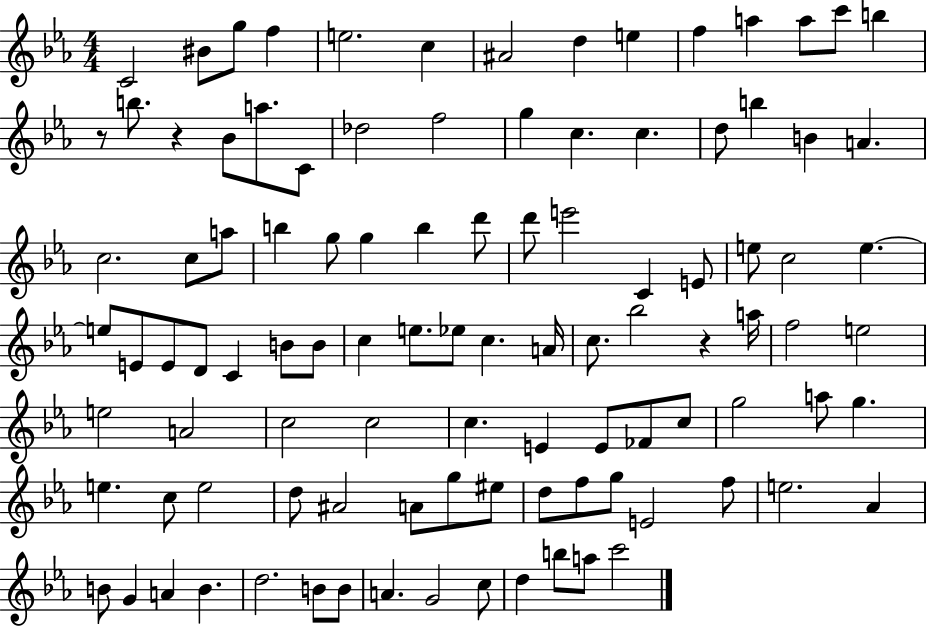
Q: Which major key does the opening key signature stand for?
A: Eb major